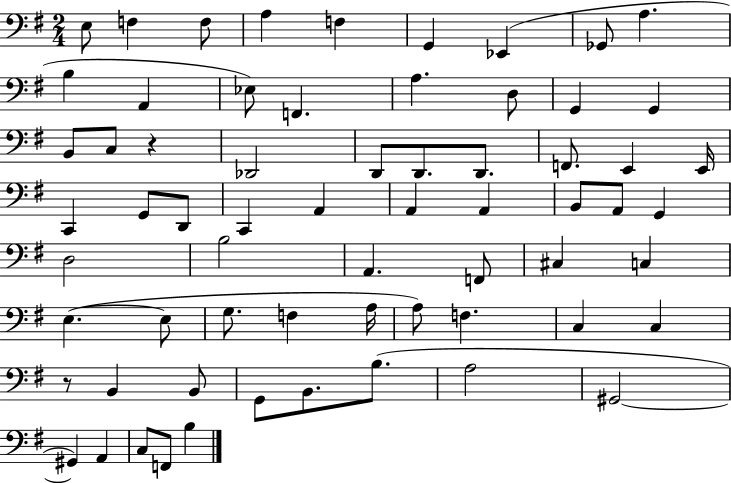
E3/e F3/q F3/e A3/q F3/q G2/q Eb2/q Gb2/e A3/q. B3/q A2/q Eb3/e F2/q. A3/q. D3/e G2/q G2/q B2/e C3/e R/q Db2/h D2/e D2/e. D2/e. F2/e. E2/q E2/s C2/q G2/e D2/e C2/q A2/q A2/q A2/q B2/e A2/e G2/q D3/h B3/h A2/q. F2/e C#3/q C3/q E3/q. E3/e G3/e. F3/q A3/s A3/e F3/q. C3/q C3/q R/e B2/q B2/e G2/e B2/e. B3/e. A3/h G#2/h G#2/q A2/q C3/e F2/e B3/q